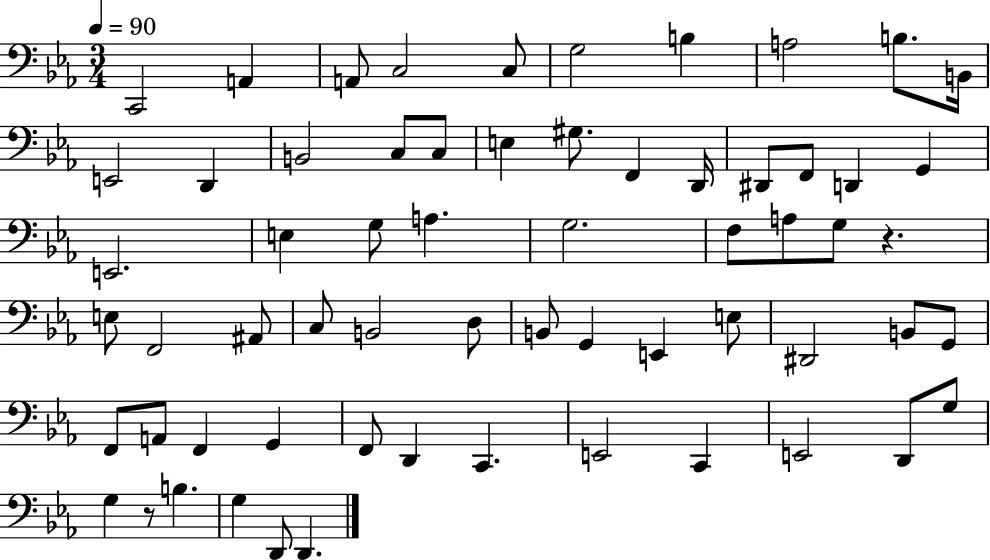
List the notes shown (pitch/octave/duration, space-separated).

C2/h A2/q A2/e C3/h C3/e G3/h B3/q A3/h B3/e. B2/s E2/h D2/q B2/h C3/e C3/e E3/q G#3/e. F2/q D2/s D#2/e F2/e D2/q G2/q E2/h. E3/q G3/e A3/q. G3/h. F3/e A3/e G3/e R/q. E3/e F2/h A#2/e C3/e B2/h D3/e B2/e G2/q E2/q E3/e D#2/h B2/e G2/e F2/e A2/e F2/q G2/q F2/e D2/q C2/q. E2/h C2/q E2/h D2/e G3/e G3/q R/e B3/q. G3/q D2/e D2/q.